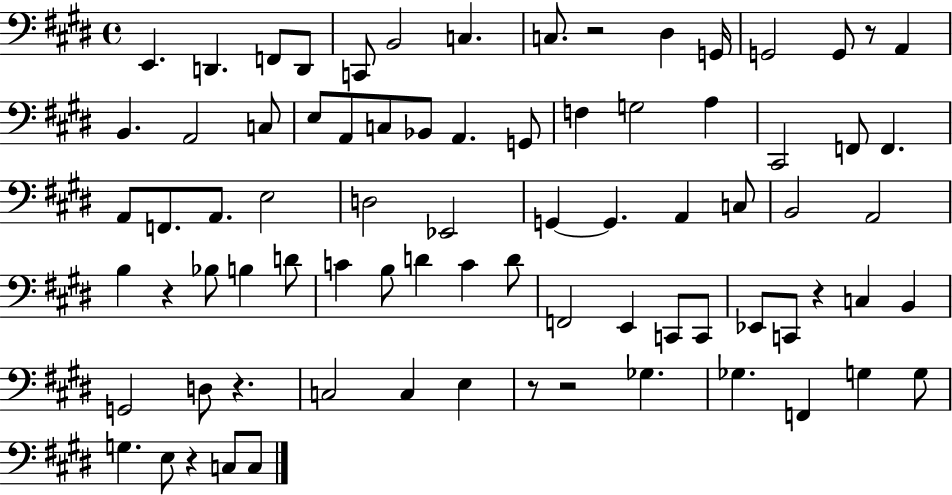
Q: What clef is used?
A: bass